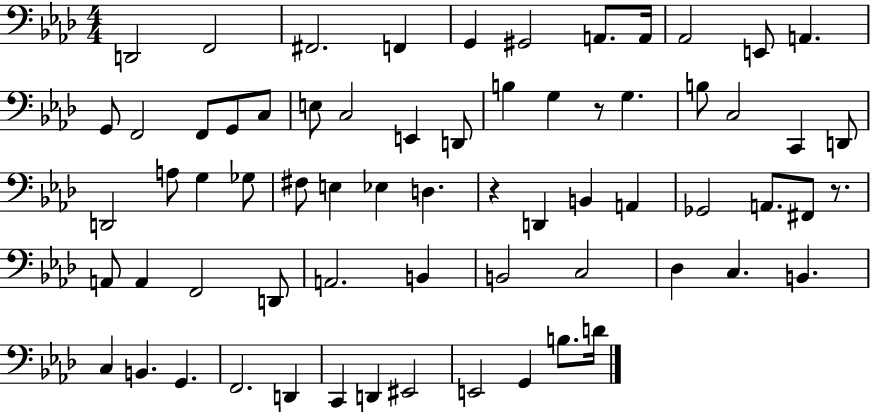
D2/h F2/h F#2/h. F2/q G2/q G#2/h A2/e. A2/s Ab2/h E2/e A2/q. G2/e F2/h F2/e G2/e C3/e E3/e C3/h E2/q D2/e B3/q G3/q R/e G3/q. B3/e C3/h C2/q D2/e D2/h A3/e G3/q Gb3/e F#3/e E3/q Eb3/q D3/q. R/q D2/q B2/q A2/q Gb2/h A2/e. F#2/e R/e. A2/e A2/q F2/h D2/e A2/h. B2/q B2/h C3/h Db3/q C3/q. B2/q. C3/q B2/q. G2/q. F2/h. D2/q C2/q D2/q E#2/h E2/h G2/q B3/e. D4/s